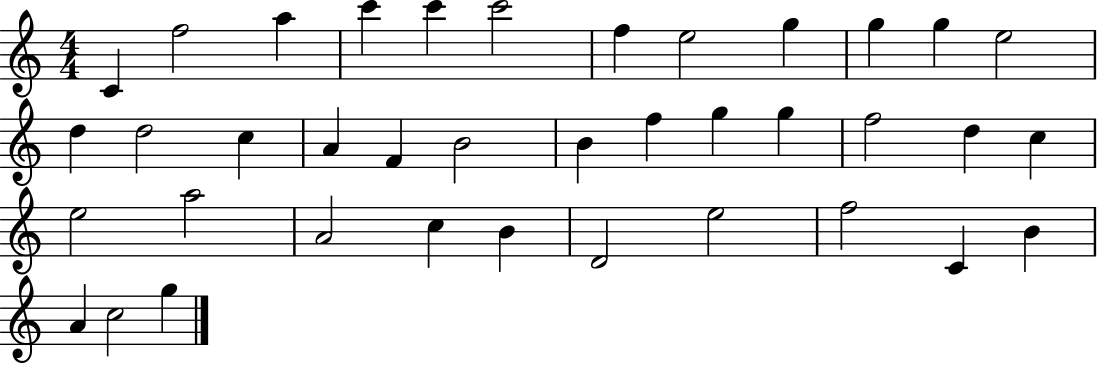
{
  \clef treble
  \numericTimeSignature
  \time 4/4
  \key c \major
  c'4 f''2 a''4 | c'''4 c'''4 c'''2 | f''4 e''2 g''4 | g''4 g''4 e''2 | \break d''4 d''2 c''4 | a'4 f'4 b'2 | b'4 f''4 g''4 g''4 | f''2 d''4 c''4 | \break e''2 a''2 | a'2 c''4 b'4 | d'2 e''2 | f''2 c'4 b'4 | \break a'4 c''2 g''4 | \bar "|."
}